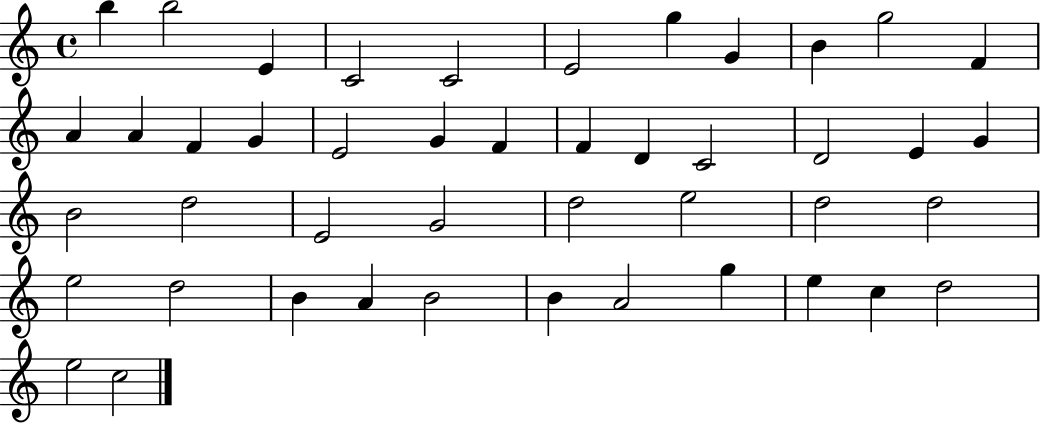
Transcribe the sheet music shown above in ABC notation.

X:1
T:
M:C
L:1/8
K:C
b2 b4 E2 | C4 C4 | E4 g2 G2 | B2 g4 F2 |
A2 A2 F2 G2 | E4 G2 F2 | F2 D2 C4 | D4 E2 G2 |
B4 d4 | E4 G4 | d4 e4 | d4 d4 |
e4 d4 | B2 A2 B4 | B2 A4 g2 | e2 c2 d4 |
e4 c4 |]